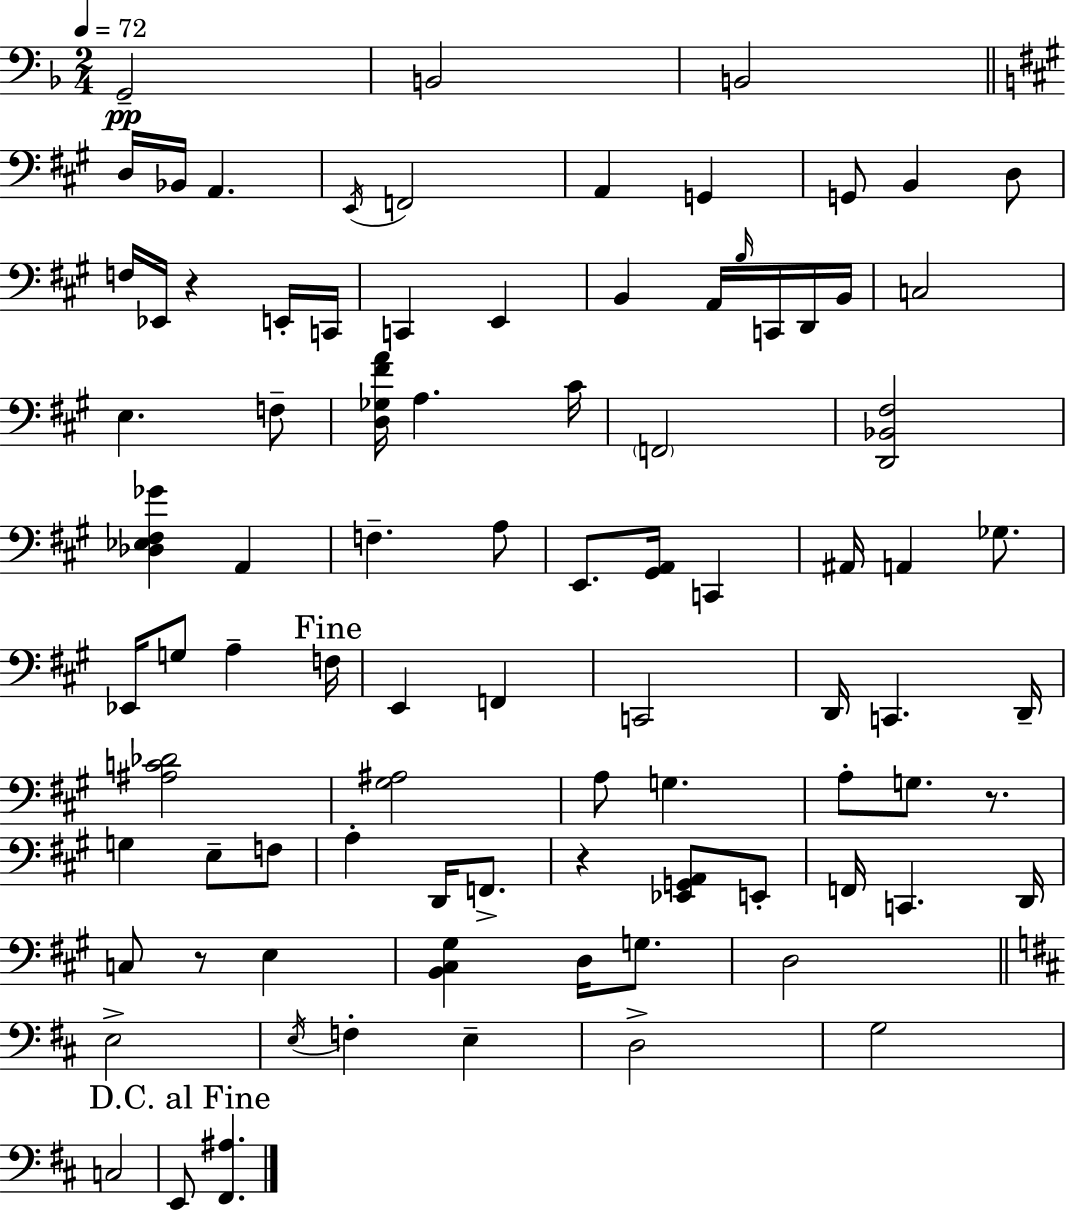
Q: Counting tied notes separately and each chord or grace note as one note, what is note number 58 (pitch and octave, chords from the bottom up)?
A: A3